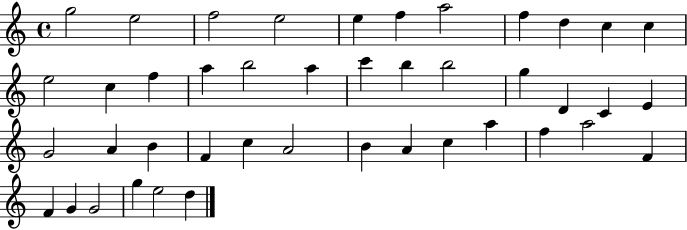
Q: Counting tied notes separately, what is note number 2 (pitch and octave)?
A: E5